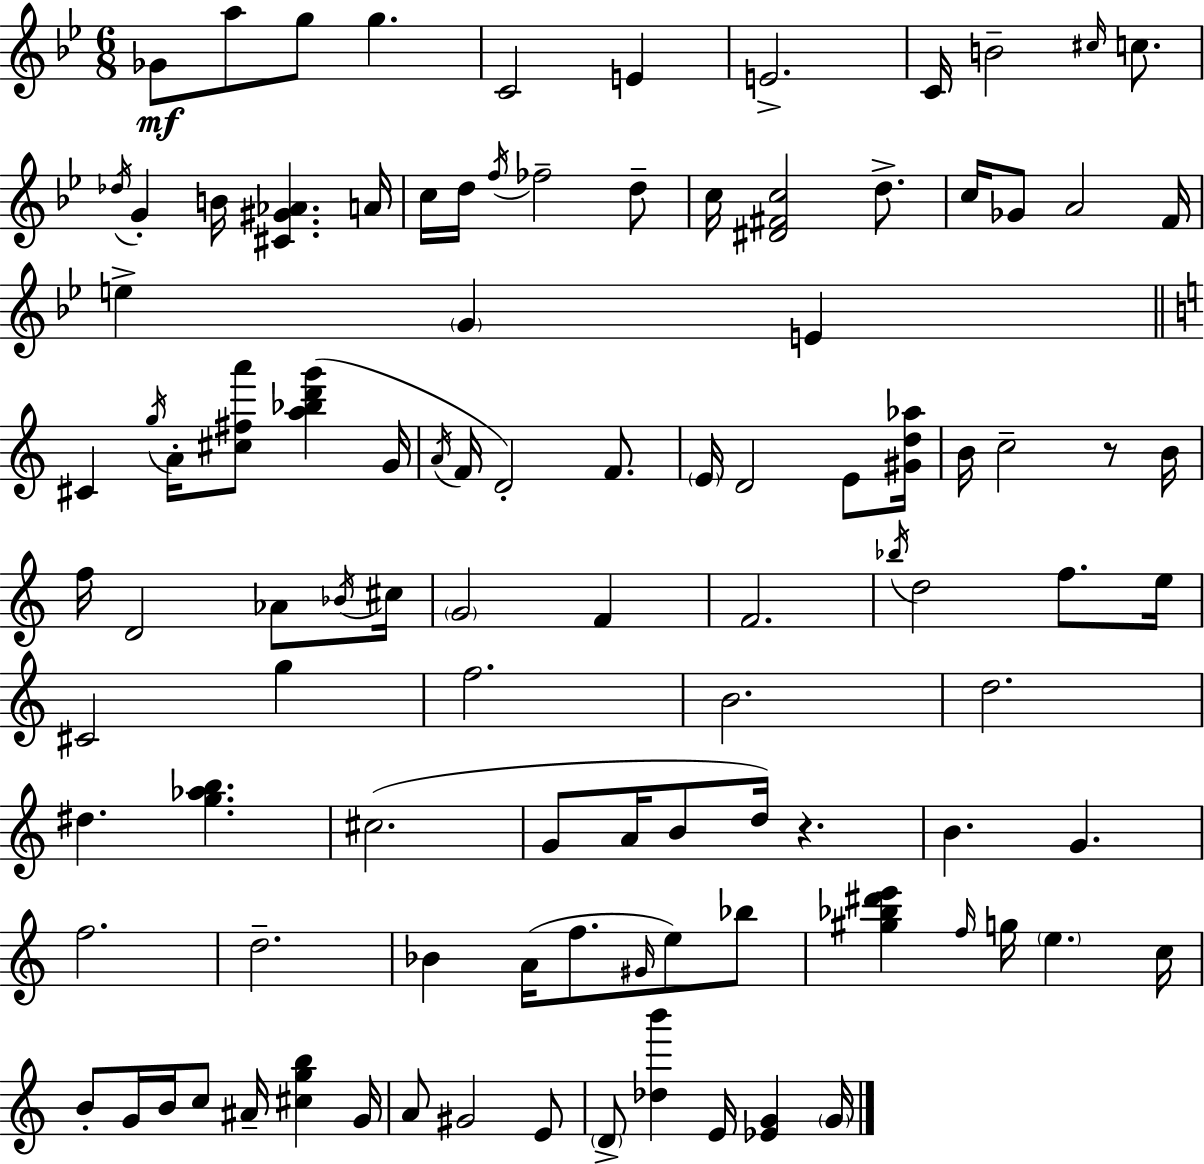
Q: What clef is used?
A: treble